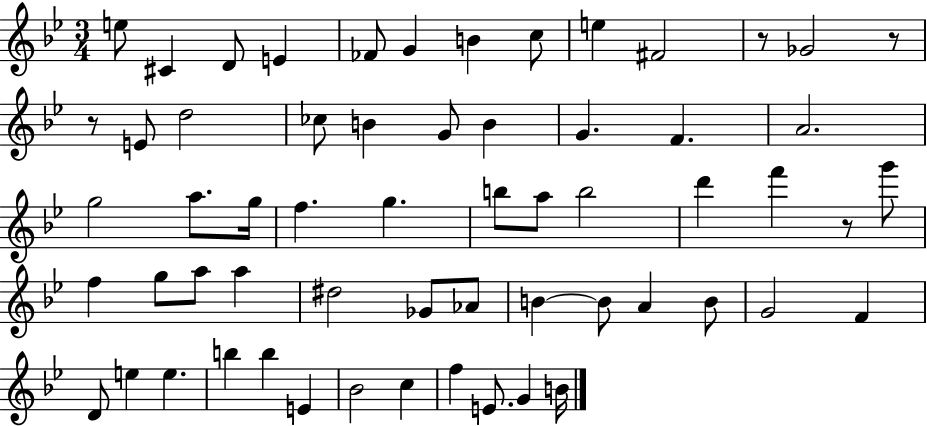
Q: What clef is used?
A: treble